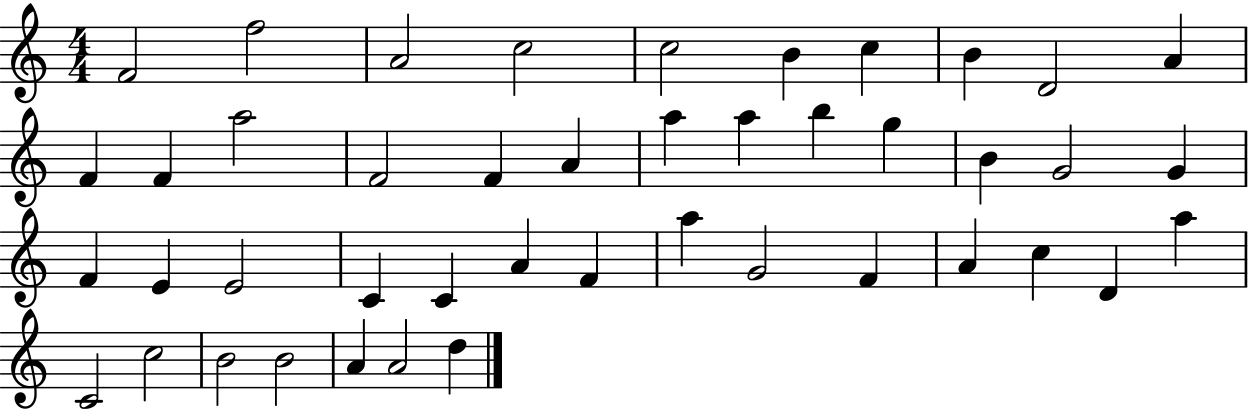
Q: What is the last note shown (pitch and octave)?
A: D5